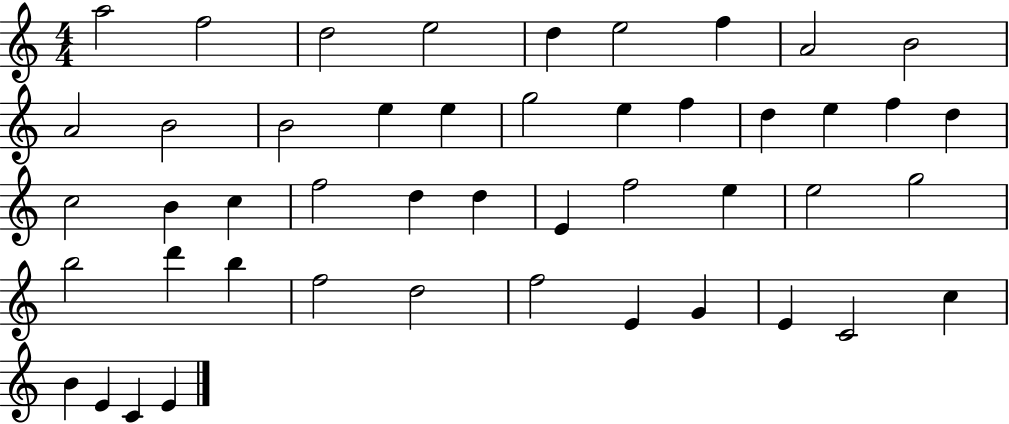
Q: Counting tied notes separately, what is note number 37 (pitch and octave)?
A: D5